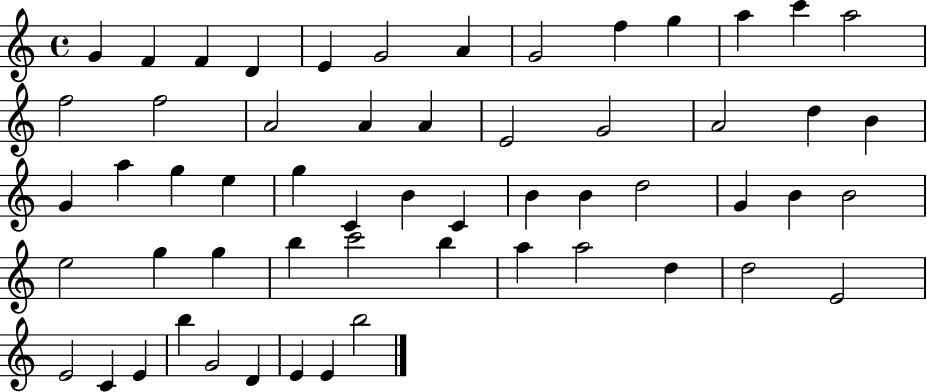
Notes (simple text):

G4/q F4/q F4/q D4/q E4/q G4/h A4/q G4/h F5/q G5/q A5/q C6/q A5/h F5/h F5/h A4/h A4/q A4/q E4/h G4/h A4/h D5/q B4/q G4/q A5/q G5/q E5/q G5/q C4/q B4/q C4/q B4/q B4/q D5/h G4/q B4/q B4/h E5/h G5/q G5/q B5/q C6/h B5/q A5/q A5/h D5/q D5/h E4/h E4/h C4/q E4/q B5/q G4/h D4/q E4/q E4/q B5/h